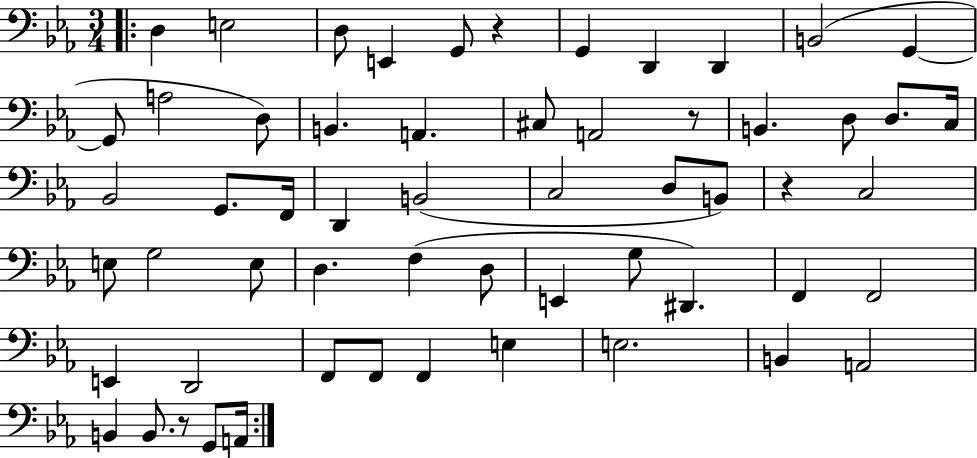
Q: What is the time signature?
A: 3/4